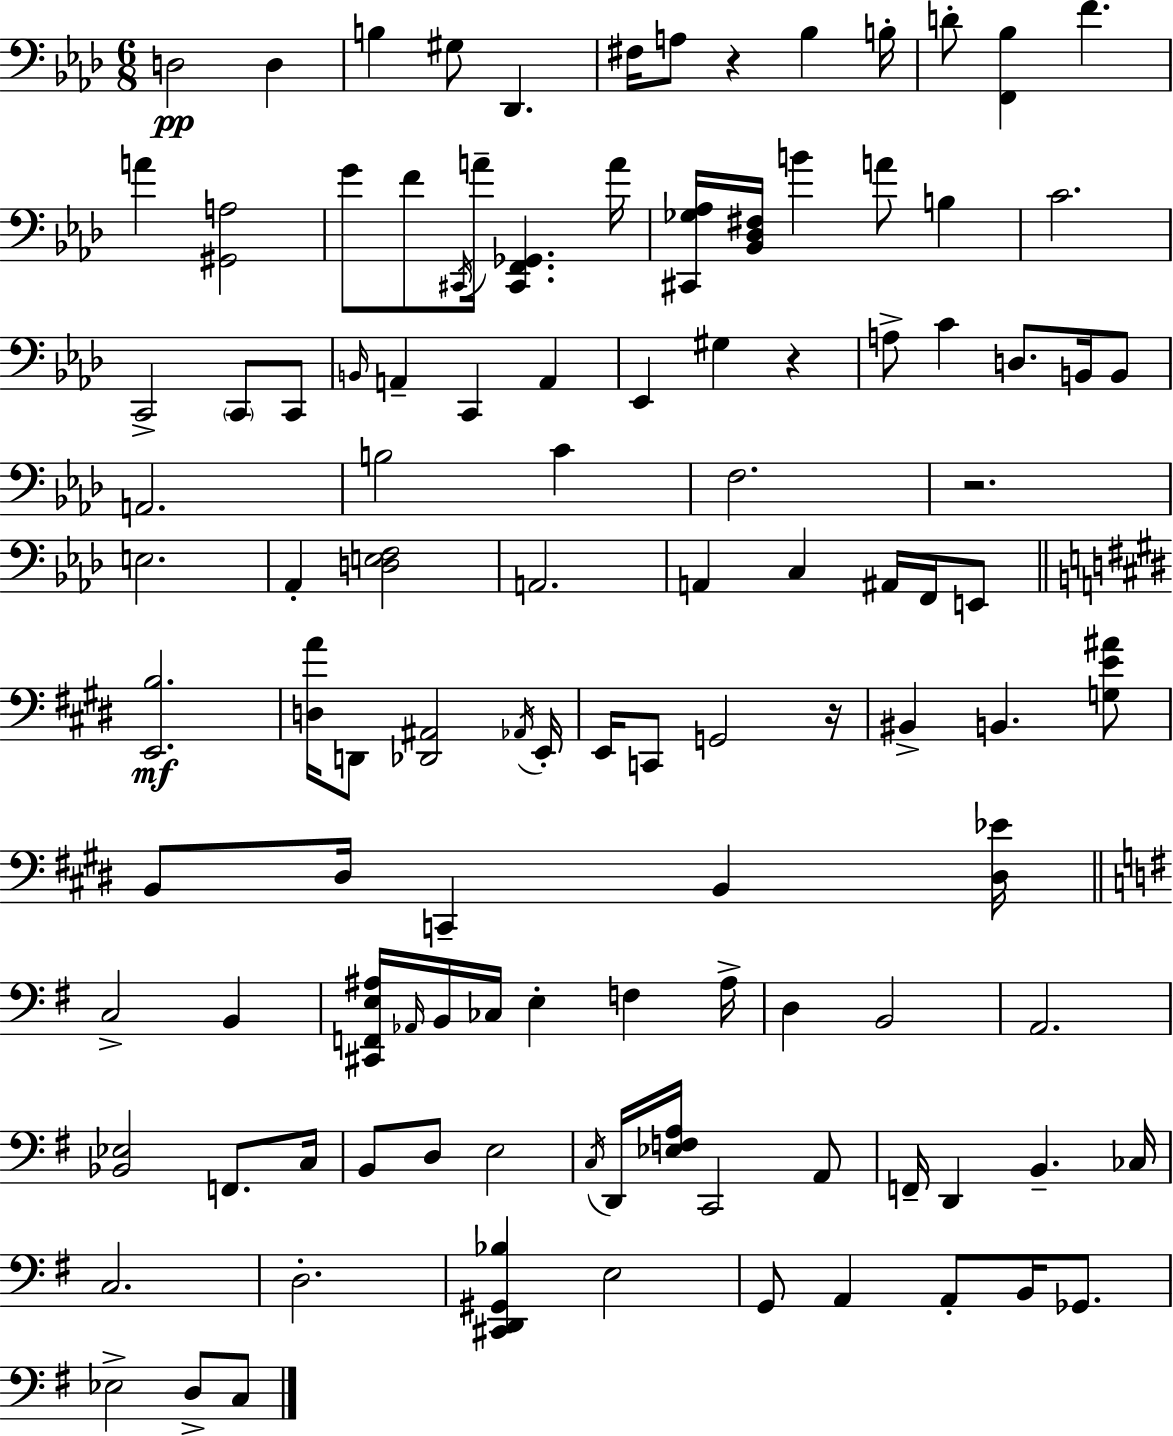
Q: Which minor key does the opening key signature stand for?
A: F minor